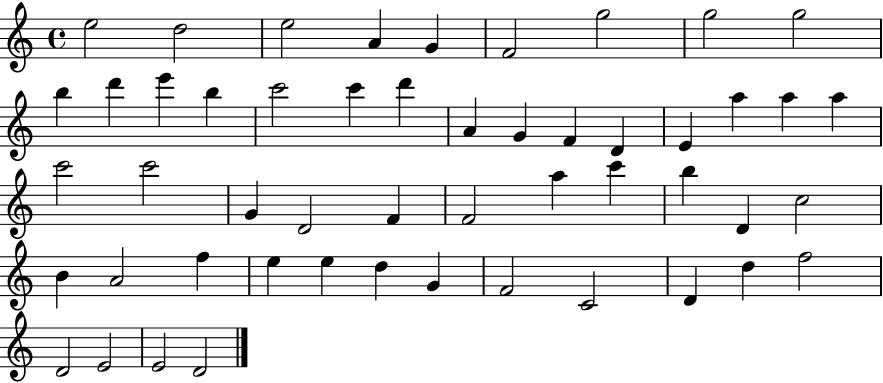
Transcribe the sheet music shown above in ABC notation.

X:1
T:
M:C
L:1/8
K:C
e4 d4 | e4 A2 G2 | F4 g4 | g4 g4 |
b2 d'2 e'2 b2 | c'4 c'2 d'2 | A2 G2 F2 D2 | E2 a2 a2 a2 |
c'4 c'4 | G2 D4 F2 | F4 a2 c'2 | b2 D2 c4 |
B2 A4 f2 | e2 e2 d2 G2 | F4 C4 | D2 d2 f4 |
D4 E4 | E4 D4 |]